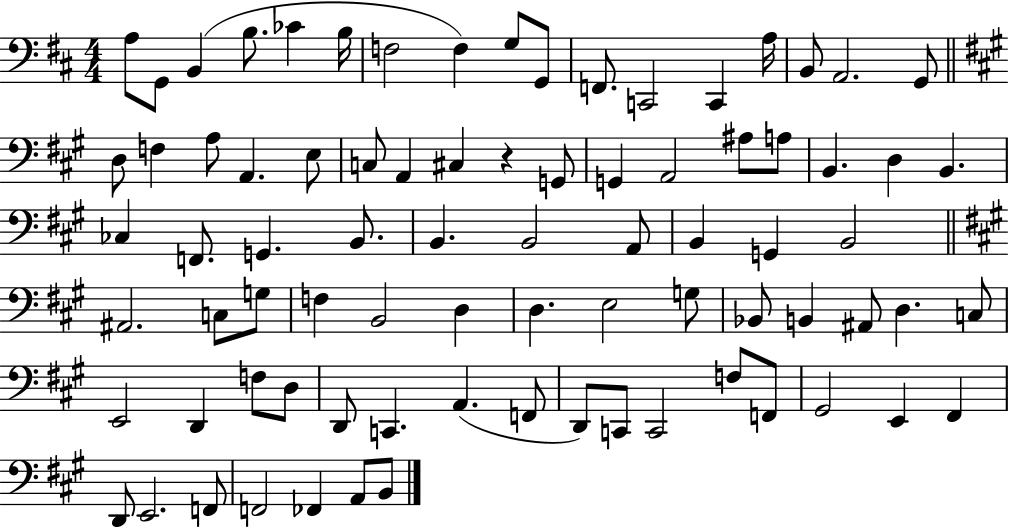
A3/e G2/e B2/q B3/e. Cb4/q B3/s F3/h F3/q G3/e G2/e F2/e. C2/h C2/q A3/s B2/e A2/h. G2/e D3/e F3/q A3/e A2/q. E3/e C3/e A2/q C#3/q R/q G2/e G2/q A2/h A#3/e A3/e B2/q. D3/q B2/q. Cb3/q F2/e. G2/q. B2/e. B2/q. B2/h A2/e B2/q G2/q B2/h A#2/h. C3/e G3/e F3/q B2/h D3/q D3/q. E3/h G3/e Bb2/e B2/q A#2/e D3/q. C3/e E2/h D2/q F3/e D3/e D2/e C2/q. A2/q. F2/e D2/e C2/e C2/h F3/e F2/e G#2/h E2/q F#2/q D2/e E2/h. F2/e F2/h Fb2/q A2/e B2/e